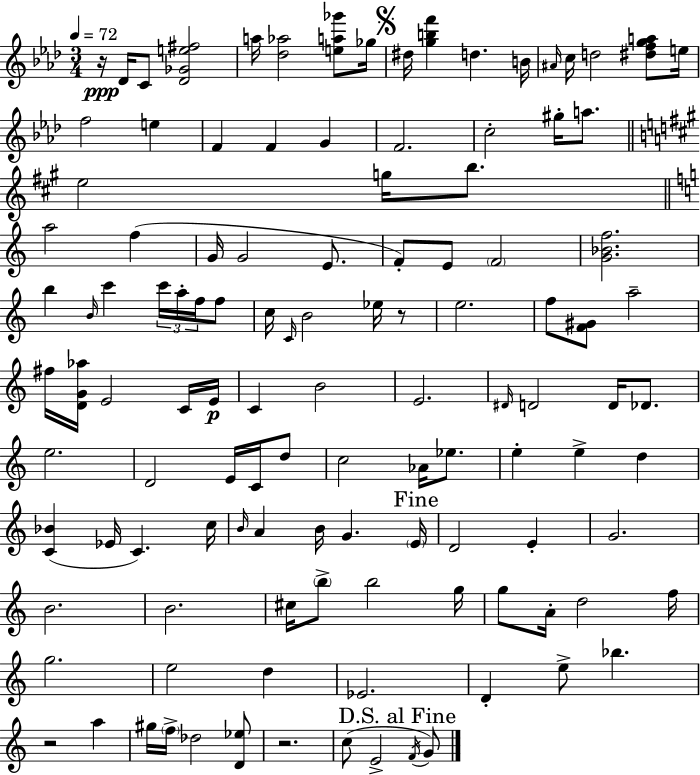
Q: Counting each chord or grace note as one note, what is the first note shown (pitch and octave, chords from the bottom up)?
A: Db4